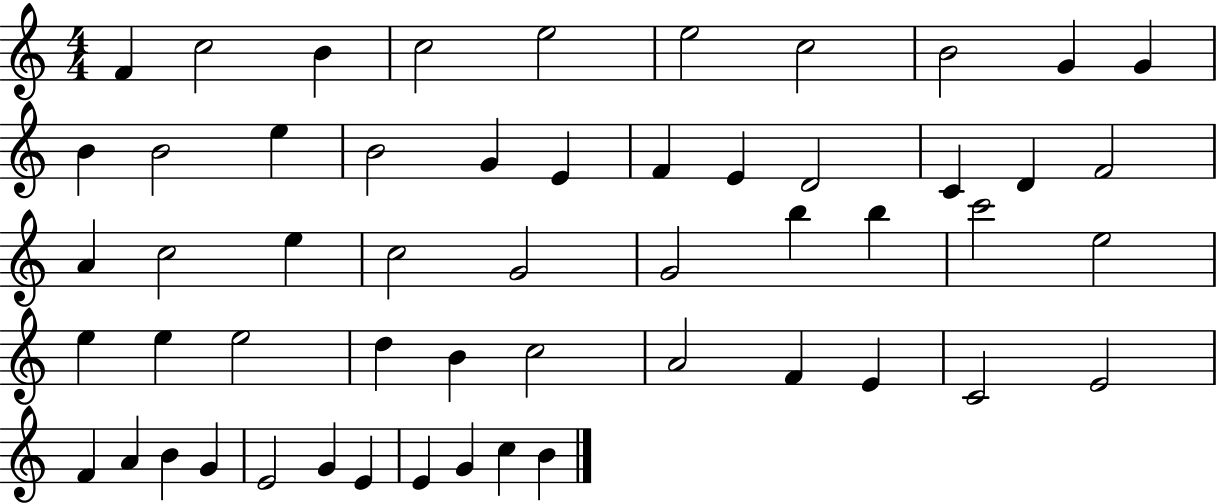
{
  \clef treble
  \numericTimeSignature
  \time 4/4
  \key c \major
  f'4 c''2 b'4 | c''2 e''2 | e''2 c''2 | b'2 g'4 g'4 | \break b'4 b'2 e''4 | b'2 g'4 e'4 | f'4 e'4 d'2 | c'4 d'4 f'2 | \break a'4 c''2 e''4 | c''2 g'2 | g'2 b''4 b''4 | c'''2 e''2 | \break e''4 e''4 e''2 | d''4 b'4 c''2 | a'2 f'4 e'4 | c'2 e'2 | \break f'4 a'4 b'4 g'4 | e'2 g'4 e'4 | e'4 g'4 c''4 b'4 | \bar "|."
}